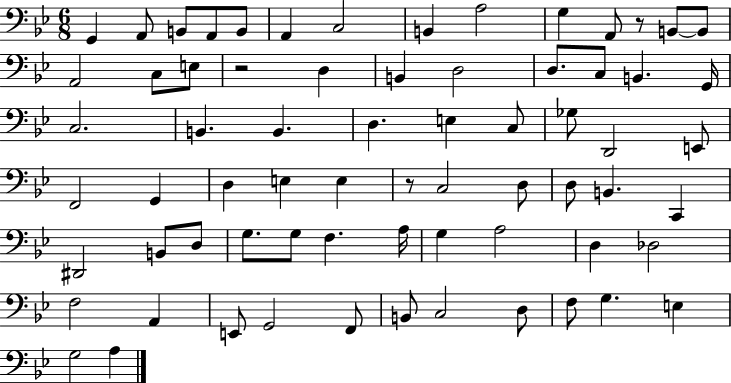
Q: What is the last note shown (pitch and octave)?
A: A3